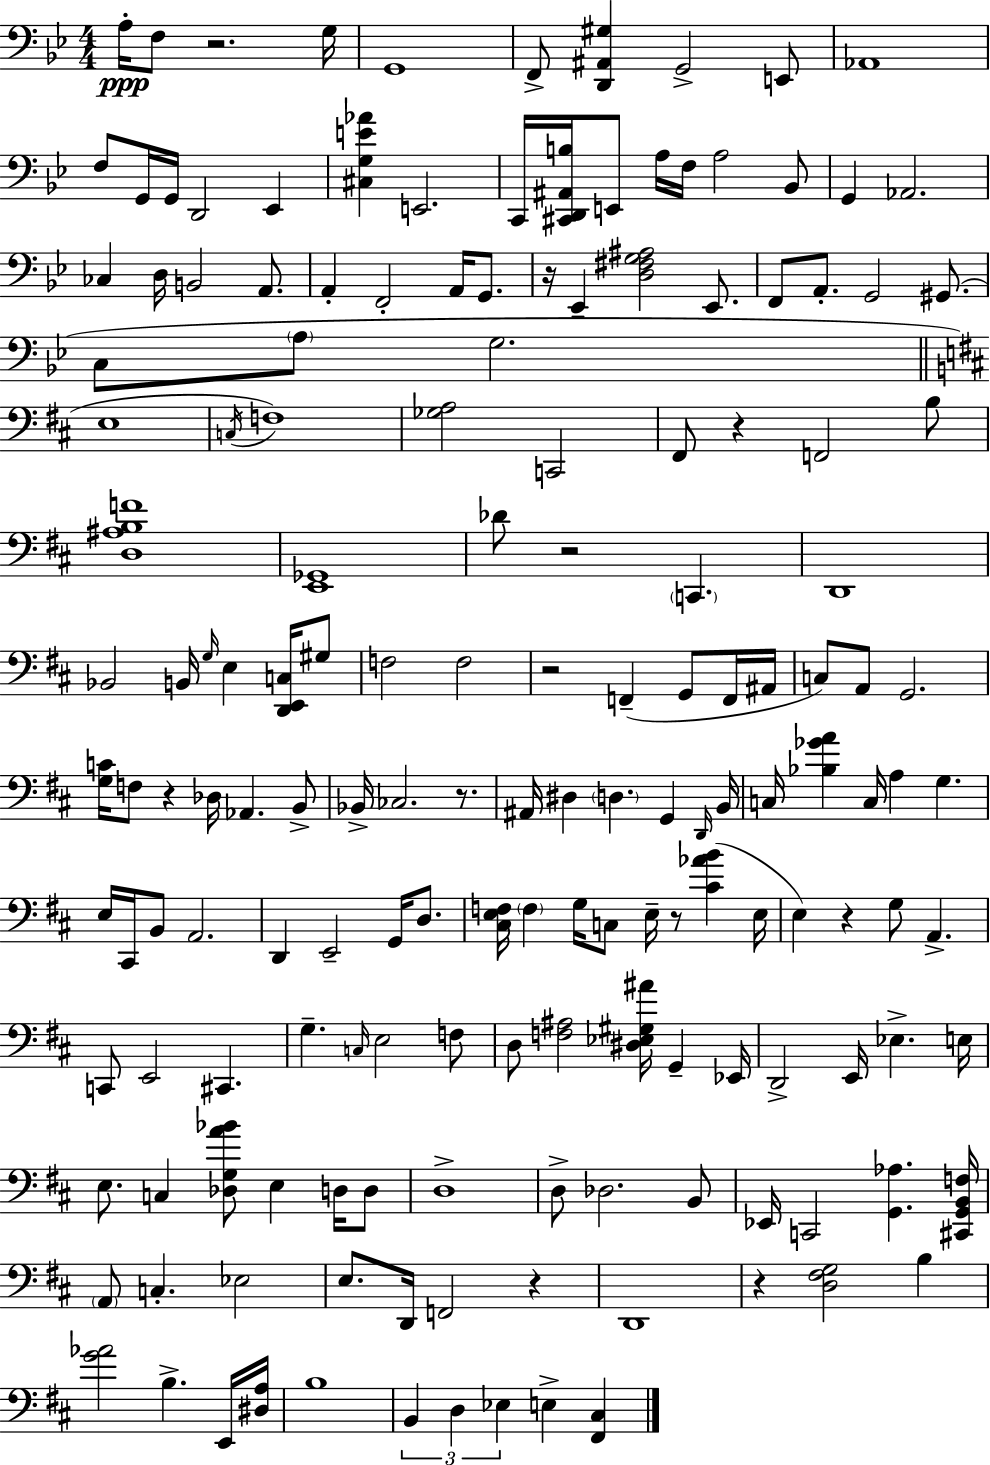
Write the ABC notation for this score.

X:1
T:
M:4/4
L:1/8
K:Gm clef=bass
!ppp!.A,/2 F, z6 G,/2 | G,,8 | !accent!F,, [D,,^A,,^G,]2 !accent!=G,,4 =E,, | _A,,8 |
F, G,,/2 G,,/2 D,,4 E,,2 | [^C,G,=E_A]2 =E,,6 | C,,/2 [^C,,D,,^A,,=B,]/2 =E,, =A,/2 F,/2 =A,4 _B,, | G,,2 _A,,6 |
_C,2 D,/2 =B,,4 A,,3/2 | .A,,2 .F,,4 A,,/2 G,,3/2 | z/2 !tenuto!E,,2 [D,^F,G,^A,]4 E,,3/2 | F,, .A,,3/2 G,,4 (^G,,3/2 |
C, A, G,6 ||
K:D clef=bass
E,8 | {/=C,/2} =F,8) | [_G,A,]4 =C,,4 | F,, z2 =F,,4 B, |
[D,^A,B,=F]8 | [E,,_G,,]8 | _D z4 =C,,3 | D,,8 |
_B,,4 =B,,/2 {G,/2} E,2 [D,,E,,=C,]/2 ^G, | =F,4 =F,4 | z4 (!tenuto!=F,,2 G,, =F,,/2 ^A,,/2 | =C,) A,, G,,6 |
[G,=C]/2 =F, z2 _D,/2 _A,,3 !accent!B,, | !accent!_B,,/2 _C,6 z3/2 | ^A,,/2 ^D,2 =D,3 G,,2 {=D,,/2} B,,/2 | =C,/2 [_B,_GA]2 =C,/2 A,2 =G,3 |
E,/2 C,,/2 B,, A,,6 | D,,2 !tenuto!E,,4 G,,/2 D,3/2 | [C,E,=F,]/2 =F,2 G,/2 =C, !tenuto!E,/2 z ([^C_AB]2 E,/2 | E,2) z2 G, !accent!A,,3 |
=C,, E,,4 ^C,,3 | !tenuto!G,3 {=C,/2} E,4 =F, | D, [=F,^A,]4 [^D,_E,^G,^A]/2 !tenuto!=G,,2 _E,,/2 | !accent!D,,4 E,,/2 !accent!_E,3 =E,/2 |
E,3/2 =C,2 [_D,G,A_B] E,2 =D,/2 =D, | !accent!D,8 | !accent!D, _D,6 B,, | _E,,/2 =C,,4 [G,,_A,]3 [^C,,G,,B,,=F,]/2 |
A,, .=C,3 _E,4 | E,3/2 D,,/2 =F,,4 z2 | D,,8 | z2 [D,F,G,]4 B,2 |
[G_A]4 !accent!B,3 E,,/2 [^D,=A,]/2 | B,8 | (3B,,2 D,2 _E,2 !accent!=E,2 [F,,C,]2 |]